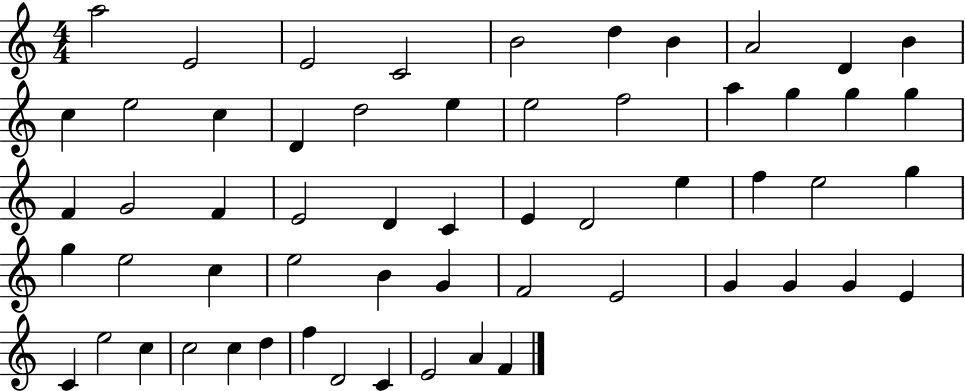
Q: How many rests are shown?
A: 0